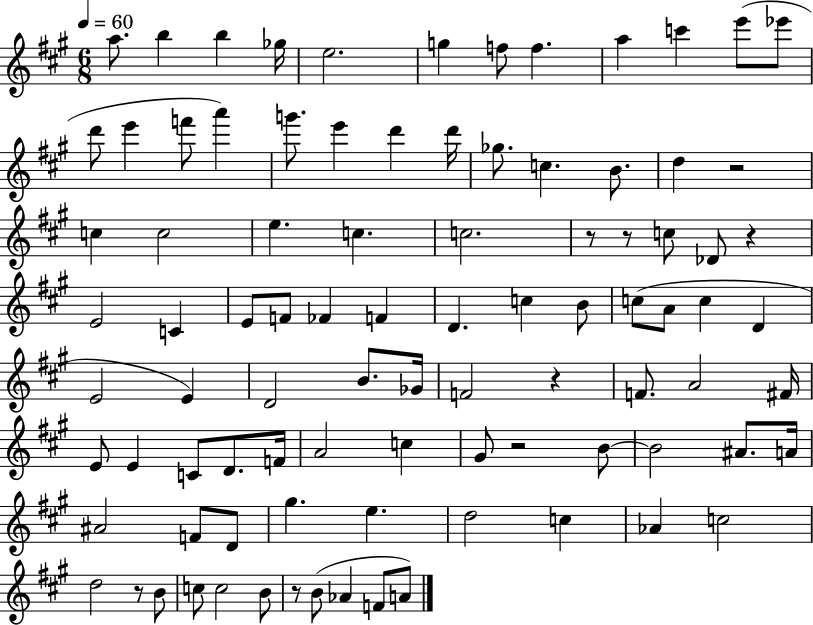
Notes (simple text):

A5/e. B5/q B5/q Gb5/s E5/h. G5/q F5/e F5/q. A5/q C6/q E6/e Eb6/e D6/e E6/q F6/e A6/q G6/e. E6/q D6/q D6/s Gb5/e. C5/q. B4/e. D5/q R/h C5/q C5/h E5/q. C5/q. C5/h. R/e R/e C5/e Db4/e R/q E4/h C4/q E4/e F4/e Fb4/q F4/q D4/q. C5/q B4/e C5/e A4/e C5/q D4/q E4/h E4/q D4/h B4/e. Gb4/s F4/h R/q F4/e. A4/h F#4/s E4/e E4/q C4/e D4/e. F4/s A4/h C5/q G#4/e R/h B4/e B4/h A#4/e. A4/s A#4/h F4/e D4/e G#5/q. E5/q. D5/h C5/q Ab4/q C5/h D5/h R/e B4/e C5/e C5/h B4/e R/e B4/e Ab4/q F4/e A4/e